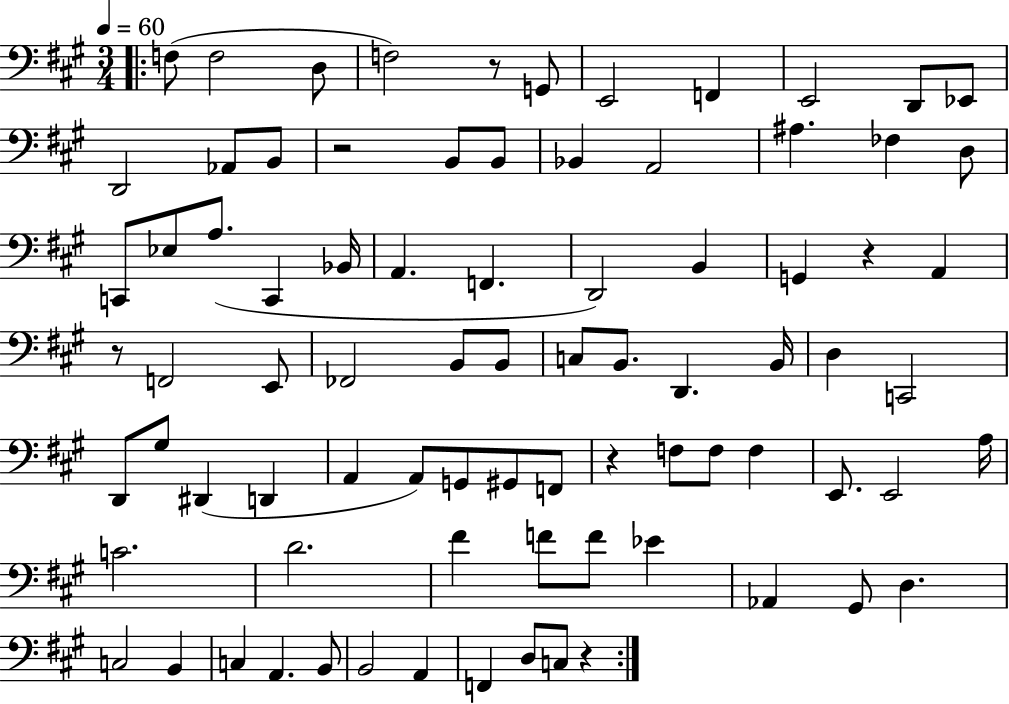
F3/e F3/h D3/e F3/h R/e G2/e E2/h F2/q E2/h D2/e Eb2/e D2/h Ab2/e B2/e R/h B2/e B2/e Bb2/q A2/h A#3/q. Fb3/q D3/e C2/e Eb3/e A3/e. C2/q Bb2/s A2/q. F2/q. D2/h B2/q G2/q R/q A2/q R/e F2/h E2/e Fb2/h B2/e B2/e C3/e B2/e. D2/q. B2/s D3/q C2/h D2/e G#3/e D#2/q D2/q A2/q A2/e G2/e G#2/e F2/e R/q F3/e F3/e F3/q E2/e. E2/h A3/s C4/h. D4/h. F#4/q F4/e F4/e Eb4/q Ab2/q G#2/e D3/q. C3/h B2/q C3/q A2/q. B2/e B2/h A2/q F2/q D3/e C3/e R/q